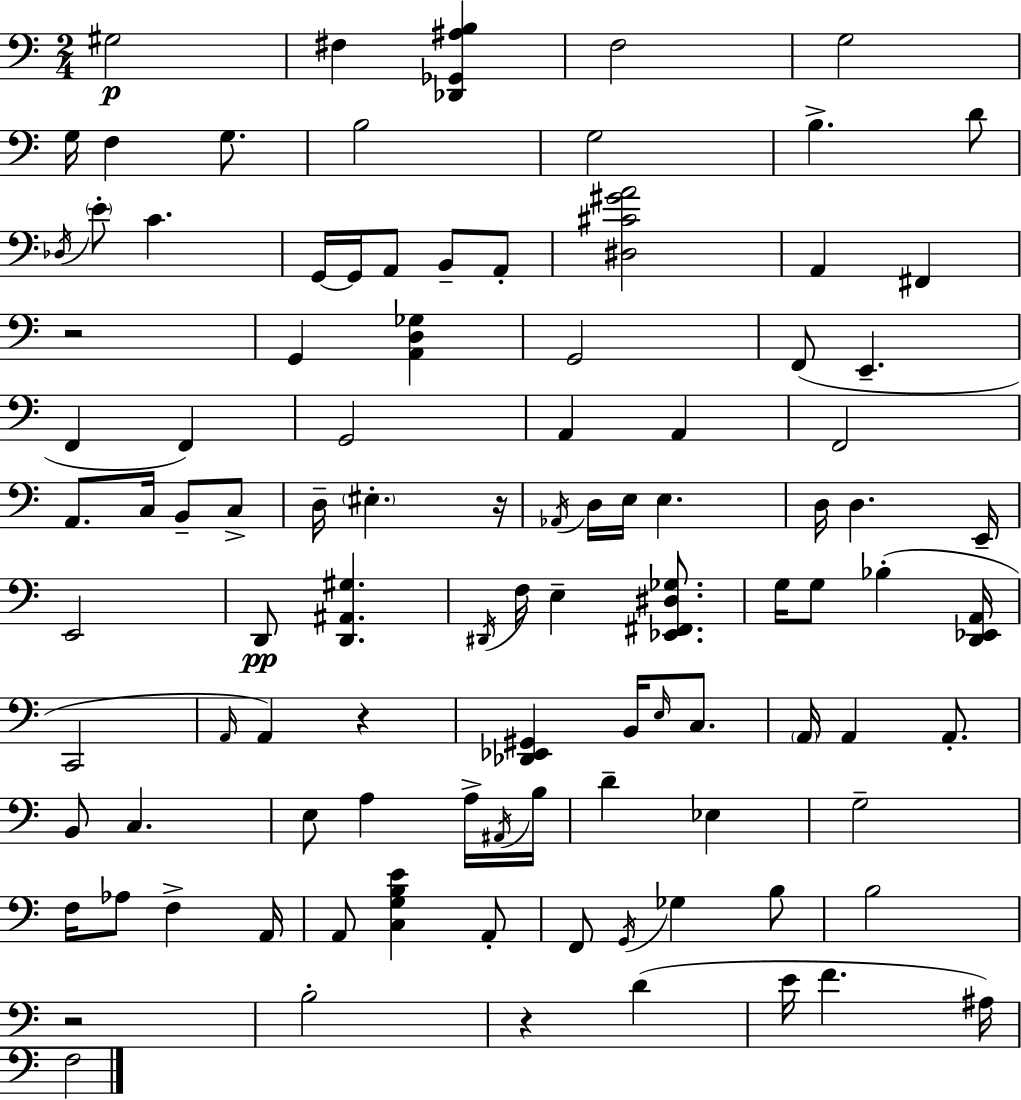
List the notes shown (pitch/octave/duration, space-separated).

G#3/h F#3/q [Db2,Gb2,A#3,B3]/q F3/h G3/h G3/s F3/q G3/e. B3/h G3/h B3/q. D4/e {Db3/s} E4/e C4/q. G2/s G2/s A2/e B2/e A2/e [D#3,C#4,G#4,A4]/h A2/q F#2/q R/h G2/q [A2,D3,Gb3]/q G2/h F2/e E2/q. F2/q F2/q G2/h A2/q A2/q F2/h A2/e. C3/s B2/e C3/e D3/s E#3/q. R/s {Ab2/s} D3/s E3/s E3/q. D3/s D3/q. E2/s E2/h D2/e [D2,A#2,G#3]/q. {D#2/s} F3/s E3/q [Eb2,F#2,D#3,Gb3]/e. G3/s G3/e Bb3/q [D2,Eb2,A2]/s C2/h {A2/s} A2/q R/q [Db2,Eb2,G#2]/q B2/s {E3/s} C3/e. A2/s A2/q A2/e. B2/e C3/q. E3/e A3/q A3/s {A#2/s} B3/s D4/q Eb3/q G3/h F3/s Ab3/e F3/q A2/s A2/e [C3,G3,B3,E4]/q A2/e F2/e {G2/s} Gb3/q B3/e B3/h R/h B3/h R/q D4/q E4/s F4/q. A#3/s F3/h